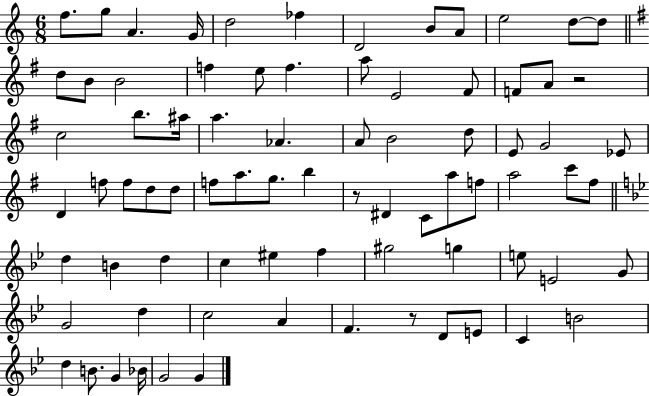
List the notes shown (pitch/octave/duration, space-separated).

F5/e. G5/e A4/q. G4/s D5/h Fb5/q D4/h B4/e A4/e E5/h D5/e D5/e D5/e B4/e B4/h F5/q E5/e F5/q. A5/e E4/h F#4/e F4/e A4/e R/h C5/h B5/e. A#5/s A5/q. Ab4/q. A4/e B4/h D5/e E4/e G4/h Eb4/e D4/q F5/e F5/e D5/e D5/e F5/e A5/e. G5/e. B5/q R/e D#4/q C4/e A5/e F5/e A5/h C6/e F#5/e D5/q B4/q D5/q C5/q E#5/q F5/q G#5/h G5/q E5/e E4/h G4/e G4/h D5/q C5/h A4/q F4/q. R/e D4/e E4/e C4/q B4/h D5/q B4/e. G4/q Bb4/s G4/h G4/q